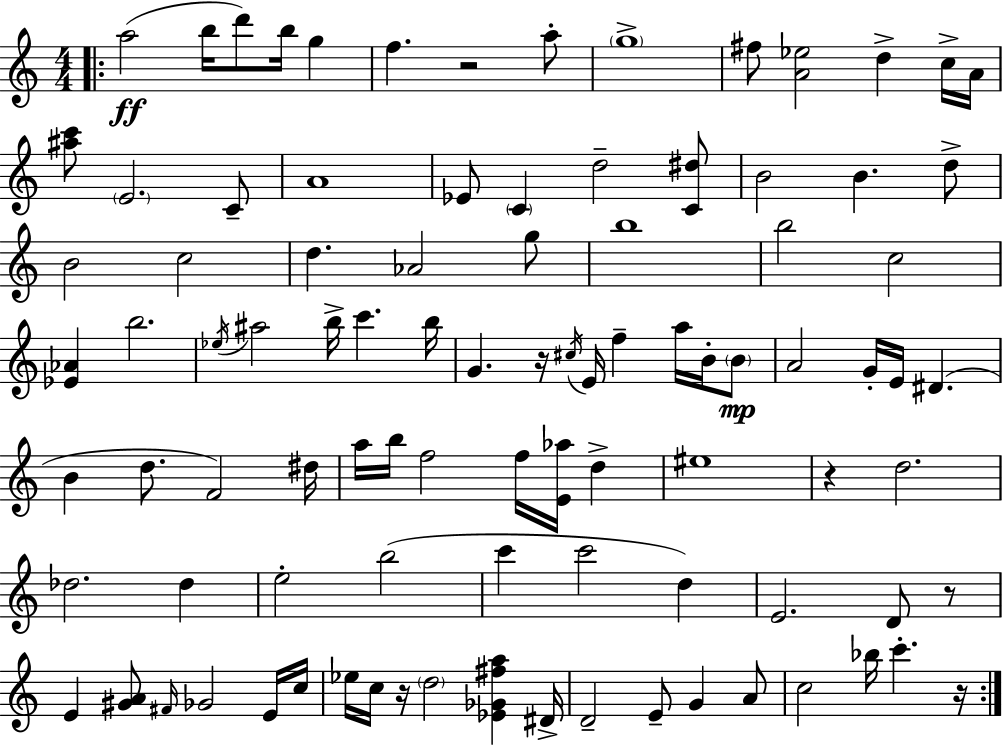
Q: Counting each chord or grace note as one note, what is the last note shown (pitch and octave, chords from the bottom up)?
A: C6